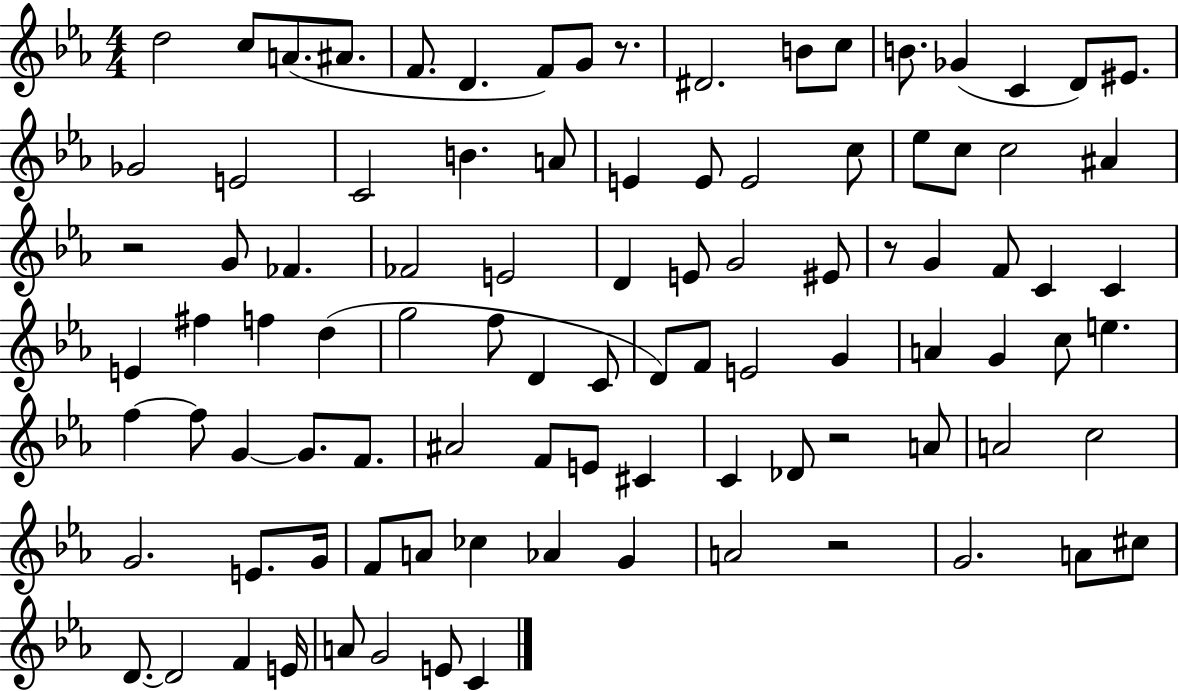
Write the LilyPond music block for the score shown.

{
  \clef treble
  \numericTimeSignature
  \time 4/4
  \key ees \major
  d''2 c''8 a'8.( ais'8. | f'8. d'4. f'8) g'8 r8. | dis'2. b'8 c''8 | b'8. ges'4( c'4 d'8) eis'8. | \break ges'2 e'2 | c'2 b'4. a'8 | e'4 e'8 e'2 c''8 | ees''8 c''8 c''2 ais'4 | \break r2 g'8 fes'4. | fes'2 e'2 | d'4 e'8 g'2 eis'8 | r8 g'4 f'8 c'4 c'4 | \break e'4 fis''4 f''4 d''4( | g''2 f''8 d'4 c'8 | d'8) f'8 e'2 g'4 | a'4 g'4 c''8 e''4. | \break f''4~ f''8 g'4~ g'8. f'8. | ais'2 f'8 e'8 cis'4 | c'4 des'8 r2 a'8 | a'2 c''2 | \break g'2. e'8. g'16 | f'8 a'8 ces''4 aes'4 g'4 | a'2 r2 | g'2. a'8 cis''8 | \break d'8.~ d'2 f'4 e'16 | a'8 g'2 e'8 c'4 | \bar "|."
}